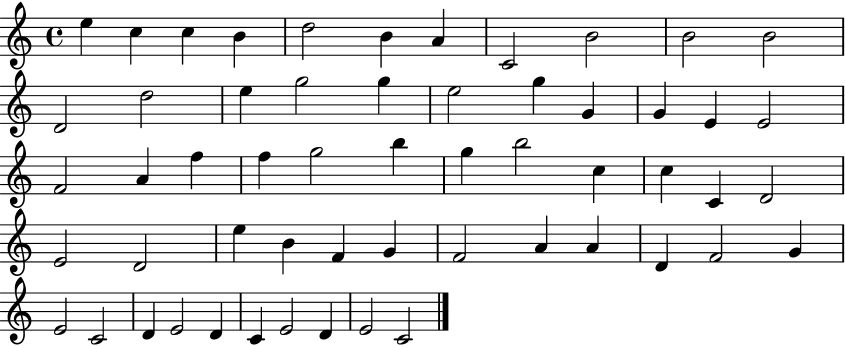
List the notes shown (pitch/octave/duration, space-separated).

E5/q C5/q C5/q B4/q D5/h B4/q A4/q C4/h B4/h B4/h B4/h D4/h D5/h E5/q G5/h G5/q E5/h G5/q G4/q G4/q E4/q E4/h F4/h A4/q F5/q F5/q G5/h B5/q G5/q B5/h C5/q C5/q C4/q D4/h E4/h D4/h E5/q B4/q F4/q G4/q F4/h A4/q A4/q D4/q F4/h G4/q E4/h C4/h D4/q E4/h D4/q C4/q E4/h D4/q E4/h C4/h